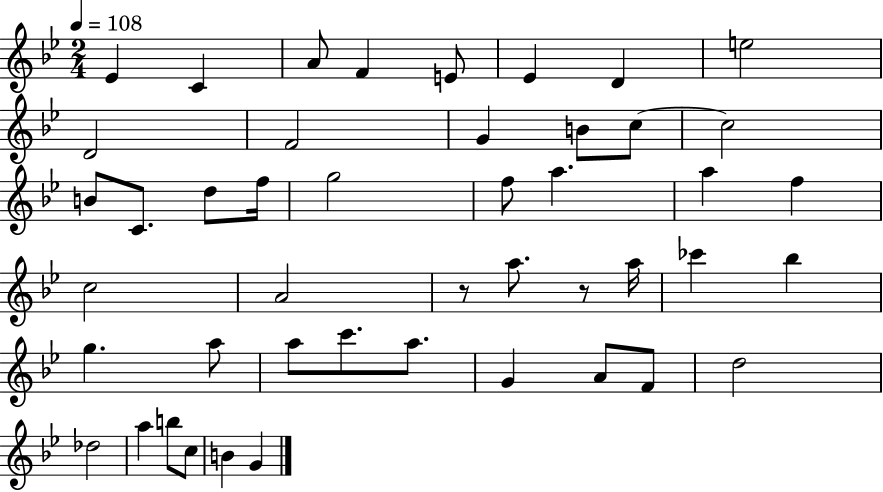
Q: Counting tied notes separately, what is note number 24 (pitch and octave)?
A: C5